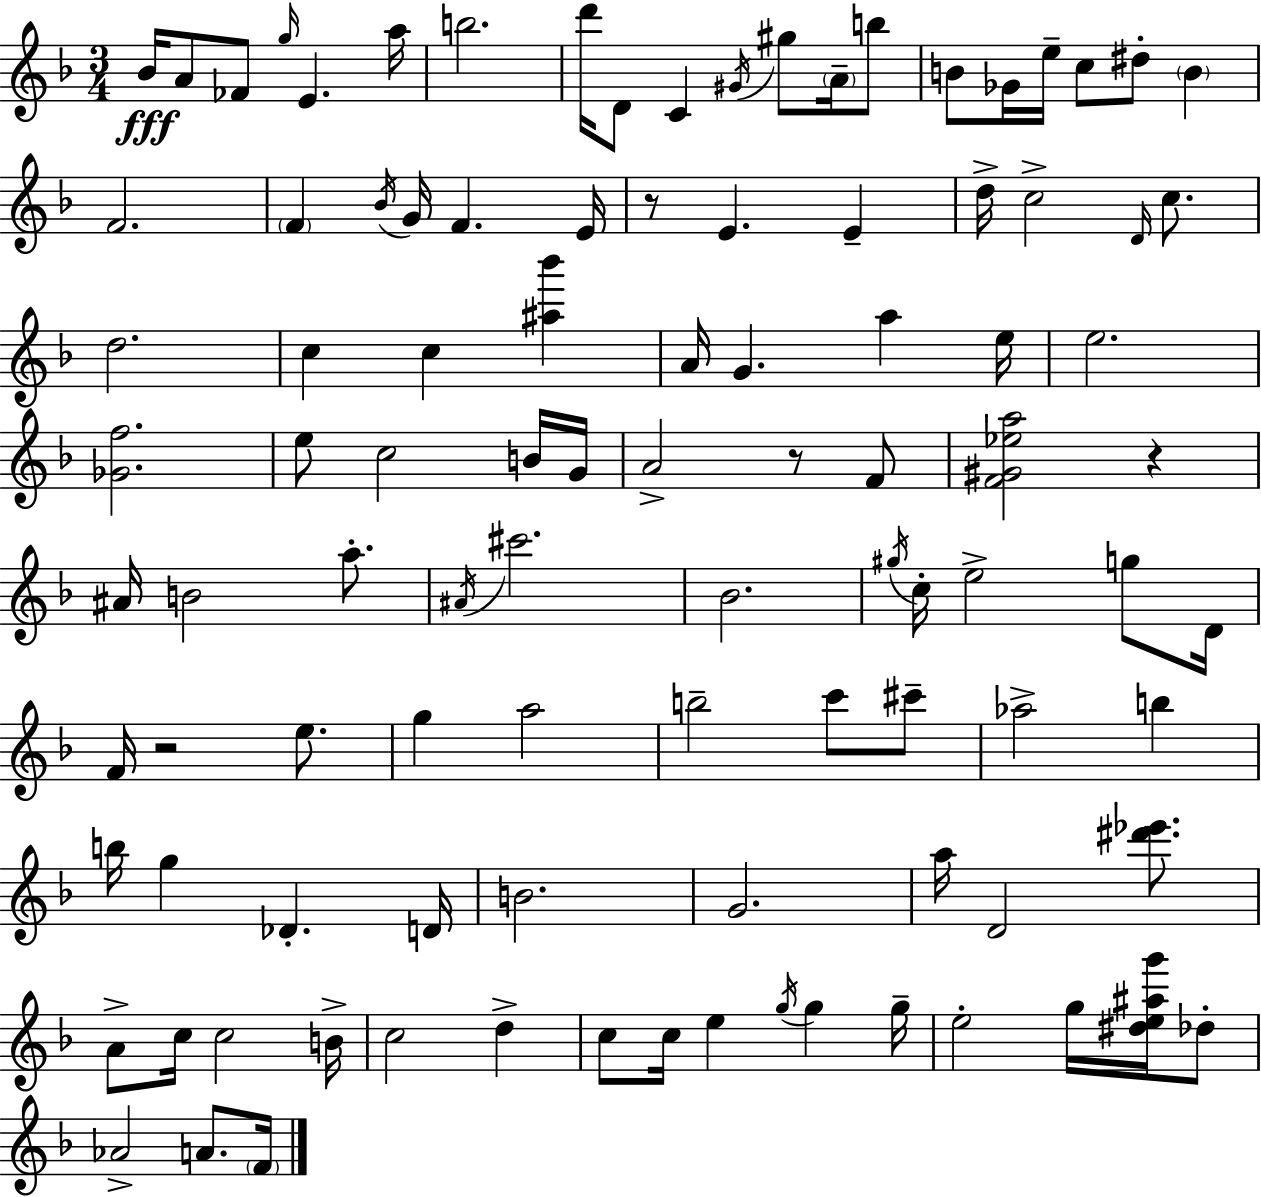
X:1
T:
M:3/4
L:1/8
K:Dm
!fff!B/2 A _F {g/2} E3 a/2 | =b6 | d'/2 D C2 {/^G/2} ^g !tenuto!A/2 =b | =B _G/2 !tenuto!e/2 c .^d =B2 |
F6 | F2 {/B/2} G/2 F3 E/2 | z E3 !tenuto!E2 | !accent!d/2 !accent!c4 {D/2} c3/2 |
d6 | c2 c2 [^ab']2 | A/2 G3 a2 e/2 | e6 |
[_Gf]6 | e c4 =B/2 G/2 | !accent!A4 z F | [F^G_ea]4 z2 |
^A/2 =B4 .=a3/2 | {/^A/2} ^c'6 | B6 | {/^g/2} .c/2 !accent!e4 =g D/2 |
F/2 z4 e3/2 | g2 a4 | !tenuto!=b4 c' !tenuto!^c' | !accent!_a4 =b2 |
=b/2 g2 ._D3 =D/2 | =B6 | G6 | a/2 D4 [^d'_e']3/2 |
!accent!A c/2 c4 !accent!=B/2 | c4 !accent!d2 | c c/2 e2 {/g/2} g2 !tenuto!g/2 | .e4 g/2 [^de^ag']/2 ._d |
!accent!_A4 =A3/2 F/2 |]